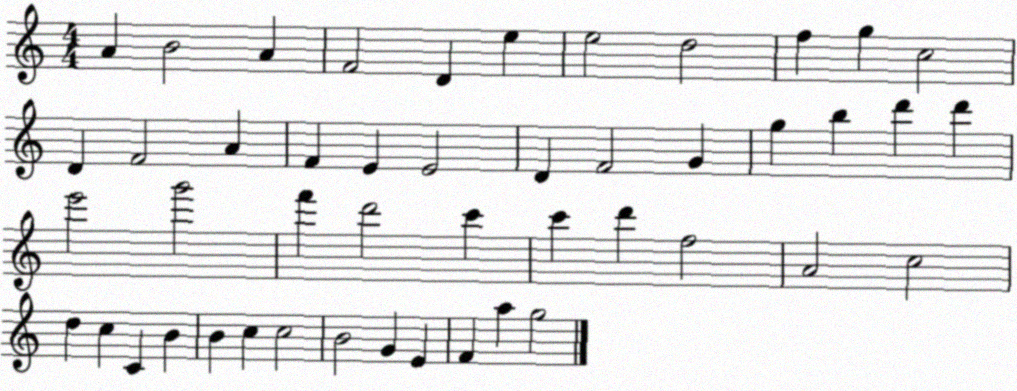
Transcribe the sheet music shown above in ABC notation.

X:1
T:
M:4/4
L:1/8
K:C
A2 B4 A2 | F4 D2 e2 | e4 d4 | f2 g2 c4 |
D2 F4 A2 | F2 E2 E4 | D2 F4 G2 | g2 b2 d'2 d'2 |
e'4 g'4 | f'2 d'4 c'2 | c'2 d'2 f4 | A4 c4 |
d2 c2 C2 B2 | B2 c2 c4 | B4 G2 E2 | F2 a2 g4 |]